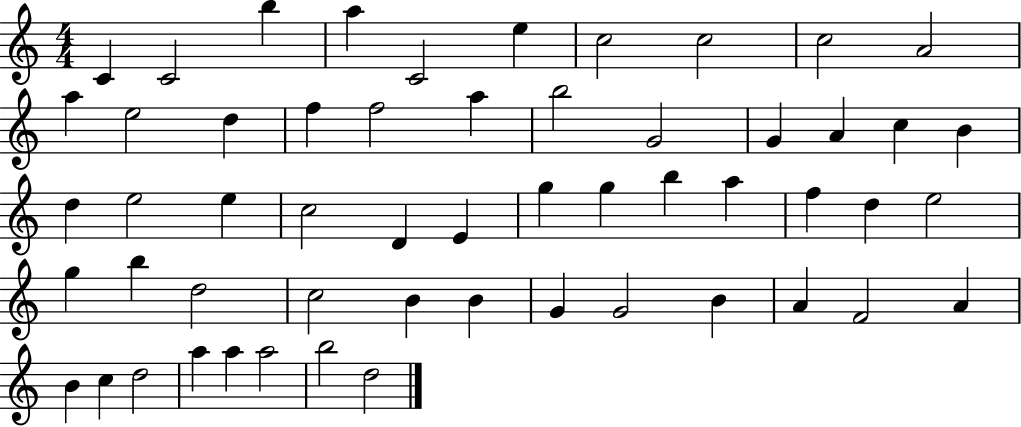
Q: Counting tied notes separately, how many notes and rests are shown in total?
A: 55